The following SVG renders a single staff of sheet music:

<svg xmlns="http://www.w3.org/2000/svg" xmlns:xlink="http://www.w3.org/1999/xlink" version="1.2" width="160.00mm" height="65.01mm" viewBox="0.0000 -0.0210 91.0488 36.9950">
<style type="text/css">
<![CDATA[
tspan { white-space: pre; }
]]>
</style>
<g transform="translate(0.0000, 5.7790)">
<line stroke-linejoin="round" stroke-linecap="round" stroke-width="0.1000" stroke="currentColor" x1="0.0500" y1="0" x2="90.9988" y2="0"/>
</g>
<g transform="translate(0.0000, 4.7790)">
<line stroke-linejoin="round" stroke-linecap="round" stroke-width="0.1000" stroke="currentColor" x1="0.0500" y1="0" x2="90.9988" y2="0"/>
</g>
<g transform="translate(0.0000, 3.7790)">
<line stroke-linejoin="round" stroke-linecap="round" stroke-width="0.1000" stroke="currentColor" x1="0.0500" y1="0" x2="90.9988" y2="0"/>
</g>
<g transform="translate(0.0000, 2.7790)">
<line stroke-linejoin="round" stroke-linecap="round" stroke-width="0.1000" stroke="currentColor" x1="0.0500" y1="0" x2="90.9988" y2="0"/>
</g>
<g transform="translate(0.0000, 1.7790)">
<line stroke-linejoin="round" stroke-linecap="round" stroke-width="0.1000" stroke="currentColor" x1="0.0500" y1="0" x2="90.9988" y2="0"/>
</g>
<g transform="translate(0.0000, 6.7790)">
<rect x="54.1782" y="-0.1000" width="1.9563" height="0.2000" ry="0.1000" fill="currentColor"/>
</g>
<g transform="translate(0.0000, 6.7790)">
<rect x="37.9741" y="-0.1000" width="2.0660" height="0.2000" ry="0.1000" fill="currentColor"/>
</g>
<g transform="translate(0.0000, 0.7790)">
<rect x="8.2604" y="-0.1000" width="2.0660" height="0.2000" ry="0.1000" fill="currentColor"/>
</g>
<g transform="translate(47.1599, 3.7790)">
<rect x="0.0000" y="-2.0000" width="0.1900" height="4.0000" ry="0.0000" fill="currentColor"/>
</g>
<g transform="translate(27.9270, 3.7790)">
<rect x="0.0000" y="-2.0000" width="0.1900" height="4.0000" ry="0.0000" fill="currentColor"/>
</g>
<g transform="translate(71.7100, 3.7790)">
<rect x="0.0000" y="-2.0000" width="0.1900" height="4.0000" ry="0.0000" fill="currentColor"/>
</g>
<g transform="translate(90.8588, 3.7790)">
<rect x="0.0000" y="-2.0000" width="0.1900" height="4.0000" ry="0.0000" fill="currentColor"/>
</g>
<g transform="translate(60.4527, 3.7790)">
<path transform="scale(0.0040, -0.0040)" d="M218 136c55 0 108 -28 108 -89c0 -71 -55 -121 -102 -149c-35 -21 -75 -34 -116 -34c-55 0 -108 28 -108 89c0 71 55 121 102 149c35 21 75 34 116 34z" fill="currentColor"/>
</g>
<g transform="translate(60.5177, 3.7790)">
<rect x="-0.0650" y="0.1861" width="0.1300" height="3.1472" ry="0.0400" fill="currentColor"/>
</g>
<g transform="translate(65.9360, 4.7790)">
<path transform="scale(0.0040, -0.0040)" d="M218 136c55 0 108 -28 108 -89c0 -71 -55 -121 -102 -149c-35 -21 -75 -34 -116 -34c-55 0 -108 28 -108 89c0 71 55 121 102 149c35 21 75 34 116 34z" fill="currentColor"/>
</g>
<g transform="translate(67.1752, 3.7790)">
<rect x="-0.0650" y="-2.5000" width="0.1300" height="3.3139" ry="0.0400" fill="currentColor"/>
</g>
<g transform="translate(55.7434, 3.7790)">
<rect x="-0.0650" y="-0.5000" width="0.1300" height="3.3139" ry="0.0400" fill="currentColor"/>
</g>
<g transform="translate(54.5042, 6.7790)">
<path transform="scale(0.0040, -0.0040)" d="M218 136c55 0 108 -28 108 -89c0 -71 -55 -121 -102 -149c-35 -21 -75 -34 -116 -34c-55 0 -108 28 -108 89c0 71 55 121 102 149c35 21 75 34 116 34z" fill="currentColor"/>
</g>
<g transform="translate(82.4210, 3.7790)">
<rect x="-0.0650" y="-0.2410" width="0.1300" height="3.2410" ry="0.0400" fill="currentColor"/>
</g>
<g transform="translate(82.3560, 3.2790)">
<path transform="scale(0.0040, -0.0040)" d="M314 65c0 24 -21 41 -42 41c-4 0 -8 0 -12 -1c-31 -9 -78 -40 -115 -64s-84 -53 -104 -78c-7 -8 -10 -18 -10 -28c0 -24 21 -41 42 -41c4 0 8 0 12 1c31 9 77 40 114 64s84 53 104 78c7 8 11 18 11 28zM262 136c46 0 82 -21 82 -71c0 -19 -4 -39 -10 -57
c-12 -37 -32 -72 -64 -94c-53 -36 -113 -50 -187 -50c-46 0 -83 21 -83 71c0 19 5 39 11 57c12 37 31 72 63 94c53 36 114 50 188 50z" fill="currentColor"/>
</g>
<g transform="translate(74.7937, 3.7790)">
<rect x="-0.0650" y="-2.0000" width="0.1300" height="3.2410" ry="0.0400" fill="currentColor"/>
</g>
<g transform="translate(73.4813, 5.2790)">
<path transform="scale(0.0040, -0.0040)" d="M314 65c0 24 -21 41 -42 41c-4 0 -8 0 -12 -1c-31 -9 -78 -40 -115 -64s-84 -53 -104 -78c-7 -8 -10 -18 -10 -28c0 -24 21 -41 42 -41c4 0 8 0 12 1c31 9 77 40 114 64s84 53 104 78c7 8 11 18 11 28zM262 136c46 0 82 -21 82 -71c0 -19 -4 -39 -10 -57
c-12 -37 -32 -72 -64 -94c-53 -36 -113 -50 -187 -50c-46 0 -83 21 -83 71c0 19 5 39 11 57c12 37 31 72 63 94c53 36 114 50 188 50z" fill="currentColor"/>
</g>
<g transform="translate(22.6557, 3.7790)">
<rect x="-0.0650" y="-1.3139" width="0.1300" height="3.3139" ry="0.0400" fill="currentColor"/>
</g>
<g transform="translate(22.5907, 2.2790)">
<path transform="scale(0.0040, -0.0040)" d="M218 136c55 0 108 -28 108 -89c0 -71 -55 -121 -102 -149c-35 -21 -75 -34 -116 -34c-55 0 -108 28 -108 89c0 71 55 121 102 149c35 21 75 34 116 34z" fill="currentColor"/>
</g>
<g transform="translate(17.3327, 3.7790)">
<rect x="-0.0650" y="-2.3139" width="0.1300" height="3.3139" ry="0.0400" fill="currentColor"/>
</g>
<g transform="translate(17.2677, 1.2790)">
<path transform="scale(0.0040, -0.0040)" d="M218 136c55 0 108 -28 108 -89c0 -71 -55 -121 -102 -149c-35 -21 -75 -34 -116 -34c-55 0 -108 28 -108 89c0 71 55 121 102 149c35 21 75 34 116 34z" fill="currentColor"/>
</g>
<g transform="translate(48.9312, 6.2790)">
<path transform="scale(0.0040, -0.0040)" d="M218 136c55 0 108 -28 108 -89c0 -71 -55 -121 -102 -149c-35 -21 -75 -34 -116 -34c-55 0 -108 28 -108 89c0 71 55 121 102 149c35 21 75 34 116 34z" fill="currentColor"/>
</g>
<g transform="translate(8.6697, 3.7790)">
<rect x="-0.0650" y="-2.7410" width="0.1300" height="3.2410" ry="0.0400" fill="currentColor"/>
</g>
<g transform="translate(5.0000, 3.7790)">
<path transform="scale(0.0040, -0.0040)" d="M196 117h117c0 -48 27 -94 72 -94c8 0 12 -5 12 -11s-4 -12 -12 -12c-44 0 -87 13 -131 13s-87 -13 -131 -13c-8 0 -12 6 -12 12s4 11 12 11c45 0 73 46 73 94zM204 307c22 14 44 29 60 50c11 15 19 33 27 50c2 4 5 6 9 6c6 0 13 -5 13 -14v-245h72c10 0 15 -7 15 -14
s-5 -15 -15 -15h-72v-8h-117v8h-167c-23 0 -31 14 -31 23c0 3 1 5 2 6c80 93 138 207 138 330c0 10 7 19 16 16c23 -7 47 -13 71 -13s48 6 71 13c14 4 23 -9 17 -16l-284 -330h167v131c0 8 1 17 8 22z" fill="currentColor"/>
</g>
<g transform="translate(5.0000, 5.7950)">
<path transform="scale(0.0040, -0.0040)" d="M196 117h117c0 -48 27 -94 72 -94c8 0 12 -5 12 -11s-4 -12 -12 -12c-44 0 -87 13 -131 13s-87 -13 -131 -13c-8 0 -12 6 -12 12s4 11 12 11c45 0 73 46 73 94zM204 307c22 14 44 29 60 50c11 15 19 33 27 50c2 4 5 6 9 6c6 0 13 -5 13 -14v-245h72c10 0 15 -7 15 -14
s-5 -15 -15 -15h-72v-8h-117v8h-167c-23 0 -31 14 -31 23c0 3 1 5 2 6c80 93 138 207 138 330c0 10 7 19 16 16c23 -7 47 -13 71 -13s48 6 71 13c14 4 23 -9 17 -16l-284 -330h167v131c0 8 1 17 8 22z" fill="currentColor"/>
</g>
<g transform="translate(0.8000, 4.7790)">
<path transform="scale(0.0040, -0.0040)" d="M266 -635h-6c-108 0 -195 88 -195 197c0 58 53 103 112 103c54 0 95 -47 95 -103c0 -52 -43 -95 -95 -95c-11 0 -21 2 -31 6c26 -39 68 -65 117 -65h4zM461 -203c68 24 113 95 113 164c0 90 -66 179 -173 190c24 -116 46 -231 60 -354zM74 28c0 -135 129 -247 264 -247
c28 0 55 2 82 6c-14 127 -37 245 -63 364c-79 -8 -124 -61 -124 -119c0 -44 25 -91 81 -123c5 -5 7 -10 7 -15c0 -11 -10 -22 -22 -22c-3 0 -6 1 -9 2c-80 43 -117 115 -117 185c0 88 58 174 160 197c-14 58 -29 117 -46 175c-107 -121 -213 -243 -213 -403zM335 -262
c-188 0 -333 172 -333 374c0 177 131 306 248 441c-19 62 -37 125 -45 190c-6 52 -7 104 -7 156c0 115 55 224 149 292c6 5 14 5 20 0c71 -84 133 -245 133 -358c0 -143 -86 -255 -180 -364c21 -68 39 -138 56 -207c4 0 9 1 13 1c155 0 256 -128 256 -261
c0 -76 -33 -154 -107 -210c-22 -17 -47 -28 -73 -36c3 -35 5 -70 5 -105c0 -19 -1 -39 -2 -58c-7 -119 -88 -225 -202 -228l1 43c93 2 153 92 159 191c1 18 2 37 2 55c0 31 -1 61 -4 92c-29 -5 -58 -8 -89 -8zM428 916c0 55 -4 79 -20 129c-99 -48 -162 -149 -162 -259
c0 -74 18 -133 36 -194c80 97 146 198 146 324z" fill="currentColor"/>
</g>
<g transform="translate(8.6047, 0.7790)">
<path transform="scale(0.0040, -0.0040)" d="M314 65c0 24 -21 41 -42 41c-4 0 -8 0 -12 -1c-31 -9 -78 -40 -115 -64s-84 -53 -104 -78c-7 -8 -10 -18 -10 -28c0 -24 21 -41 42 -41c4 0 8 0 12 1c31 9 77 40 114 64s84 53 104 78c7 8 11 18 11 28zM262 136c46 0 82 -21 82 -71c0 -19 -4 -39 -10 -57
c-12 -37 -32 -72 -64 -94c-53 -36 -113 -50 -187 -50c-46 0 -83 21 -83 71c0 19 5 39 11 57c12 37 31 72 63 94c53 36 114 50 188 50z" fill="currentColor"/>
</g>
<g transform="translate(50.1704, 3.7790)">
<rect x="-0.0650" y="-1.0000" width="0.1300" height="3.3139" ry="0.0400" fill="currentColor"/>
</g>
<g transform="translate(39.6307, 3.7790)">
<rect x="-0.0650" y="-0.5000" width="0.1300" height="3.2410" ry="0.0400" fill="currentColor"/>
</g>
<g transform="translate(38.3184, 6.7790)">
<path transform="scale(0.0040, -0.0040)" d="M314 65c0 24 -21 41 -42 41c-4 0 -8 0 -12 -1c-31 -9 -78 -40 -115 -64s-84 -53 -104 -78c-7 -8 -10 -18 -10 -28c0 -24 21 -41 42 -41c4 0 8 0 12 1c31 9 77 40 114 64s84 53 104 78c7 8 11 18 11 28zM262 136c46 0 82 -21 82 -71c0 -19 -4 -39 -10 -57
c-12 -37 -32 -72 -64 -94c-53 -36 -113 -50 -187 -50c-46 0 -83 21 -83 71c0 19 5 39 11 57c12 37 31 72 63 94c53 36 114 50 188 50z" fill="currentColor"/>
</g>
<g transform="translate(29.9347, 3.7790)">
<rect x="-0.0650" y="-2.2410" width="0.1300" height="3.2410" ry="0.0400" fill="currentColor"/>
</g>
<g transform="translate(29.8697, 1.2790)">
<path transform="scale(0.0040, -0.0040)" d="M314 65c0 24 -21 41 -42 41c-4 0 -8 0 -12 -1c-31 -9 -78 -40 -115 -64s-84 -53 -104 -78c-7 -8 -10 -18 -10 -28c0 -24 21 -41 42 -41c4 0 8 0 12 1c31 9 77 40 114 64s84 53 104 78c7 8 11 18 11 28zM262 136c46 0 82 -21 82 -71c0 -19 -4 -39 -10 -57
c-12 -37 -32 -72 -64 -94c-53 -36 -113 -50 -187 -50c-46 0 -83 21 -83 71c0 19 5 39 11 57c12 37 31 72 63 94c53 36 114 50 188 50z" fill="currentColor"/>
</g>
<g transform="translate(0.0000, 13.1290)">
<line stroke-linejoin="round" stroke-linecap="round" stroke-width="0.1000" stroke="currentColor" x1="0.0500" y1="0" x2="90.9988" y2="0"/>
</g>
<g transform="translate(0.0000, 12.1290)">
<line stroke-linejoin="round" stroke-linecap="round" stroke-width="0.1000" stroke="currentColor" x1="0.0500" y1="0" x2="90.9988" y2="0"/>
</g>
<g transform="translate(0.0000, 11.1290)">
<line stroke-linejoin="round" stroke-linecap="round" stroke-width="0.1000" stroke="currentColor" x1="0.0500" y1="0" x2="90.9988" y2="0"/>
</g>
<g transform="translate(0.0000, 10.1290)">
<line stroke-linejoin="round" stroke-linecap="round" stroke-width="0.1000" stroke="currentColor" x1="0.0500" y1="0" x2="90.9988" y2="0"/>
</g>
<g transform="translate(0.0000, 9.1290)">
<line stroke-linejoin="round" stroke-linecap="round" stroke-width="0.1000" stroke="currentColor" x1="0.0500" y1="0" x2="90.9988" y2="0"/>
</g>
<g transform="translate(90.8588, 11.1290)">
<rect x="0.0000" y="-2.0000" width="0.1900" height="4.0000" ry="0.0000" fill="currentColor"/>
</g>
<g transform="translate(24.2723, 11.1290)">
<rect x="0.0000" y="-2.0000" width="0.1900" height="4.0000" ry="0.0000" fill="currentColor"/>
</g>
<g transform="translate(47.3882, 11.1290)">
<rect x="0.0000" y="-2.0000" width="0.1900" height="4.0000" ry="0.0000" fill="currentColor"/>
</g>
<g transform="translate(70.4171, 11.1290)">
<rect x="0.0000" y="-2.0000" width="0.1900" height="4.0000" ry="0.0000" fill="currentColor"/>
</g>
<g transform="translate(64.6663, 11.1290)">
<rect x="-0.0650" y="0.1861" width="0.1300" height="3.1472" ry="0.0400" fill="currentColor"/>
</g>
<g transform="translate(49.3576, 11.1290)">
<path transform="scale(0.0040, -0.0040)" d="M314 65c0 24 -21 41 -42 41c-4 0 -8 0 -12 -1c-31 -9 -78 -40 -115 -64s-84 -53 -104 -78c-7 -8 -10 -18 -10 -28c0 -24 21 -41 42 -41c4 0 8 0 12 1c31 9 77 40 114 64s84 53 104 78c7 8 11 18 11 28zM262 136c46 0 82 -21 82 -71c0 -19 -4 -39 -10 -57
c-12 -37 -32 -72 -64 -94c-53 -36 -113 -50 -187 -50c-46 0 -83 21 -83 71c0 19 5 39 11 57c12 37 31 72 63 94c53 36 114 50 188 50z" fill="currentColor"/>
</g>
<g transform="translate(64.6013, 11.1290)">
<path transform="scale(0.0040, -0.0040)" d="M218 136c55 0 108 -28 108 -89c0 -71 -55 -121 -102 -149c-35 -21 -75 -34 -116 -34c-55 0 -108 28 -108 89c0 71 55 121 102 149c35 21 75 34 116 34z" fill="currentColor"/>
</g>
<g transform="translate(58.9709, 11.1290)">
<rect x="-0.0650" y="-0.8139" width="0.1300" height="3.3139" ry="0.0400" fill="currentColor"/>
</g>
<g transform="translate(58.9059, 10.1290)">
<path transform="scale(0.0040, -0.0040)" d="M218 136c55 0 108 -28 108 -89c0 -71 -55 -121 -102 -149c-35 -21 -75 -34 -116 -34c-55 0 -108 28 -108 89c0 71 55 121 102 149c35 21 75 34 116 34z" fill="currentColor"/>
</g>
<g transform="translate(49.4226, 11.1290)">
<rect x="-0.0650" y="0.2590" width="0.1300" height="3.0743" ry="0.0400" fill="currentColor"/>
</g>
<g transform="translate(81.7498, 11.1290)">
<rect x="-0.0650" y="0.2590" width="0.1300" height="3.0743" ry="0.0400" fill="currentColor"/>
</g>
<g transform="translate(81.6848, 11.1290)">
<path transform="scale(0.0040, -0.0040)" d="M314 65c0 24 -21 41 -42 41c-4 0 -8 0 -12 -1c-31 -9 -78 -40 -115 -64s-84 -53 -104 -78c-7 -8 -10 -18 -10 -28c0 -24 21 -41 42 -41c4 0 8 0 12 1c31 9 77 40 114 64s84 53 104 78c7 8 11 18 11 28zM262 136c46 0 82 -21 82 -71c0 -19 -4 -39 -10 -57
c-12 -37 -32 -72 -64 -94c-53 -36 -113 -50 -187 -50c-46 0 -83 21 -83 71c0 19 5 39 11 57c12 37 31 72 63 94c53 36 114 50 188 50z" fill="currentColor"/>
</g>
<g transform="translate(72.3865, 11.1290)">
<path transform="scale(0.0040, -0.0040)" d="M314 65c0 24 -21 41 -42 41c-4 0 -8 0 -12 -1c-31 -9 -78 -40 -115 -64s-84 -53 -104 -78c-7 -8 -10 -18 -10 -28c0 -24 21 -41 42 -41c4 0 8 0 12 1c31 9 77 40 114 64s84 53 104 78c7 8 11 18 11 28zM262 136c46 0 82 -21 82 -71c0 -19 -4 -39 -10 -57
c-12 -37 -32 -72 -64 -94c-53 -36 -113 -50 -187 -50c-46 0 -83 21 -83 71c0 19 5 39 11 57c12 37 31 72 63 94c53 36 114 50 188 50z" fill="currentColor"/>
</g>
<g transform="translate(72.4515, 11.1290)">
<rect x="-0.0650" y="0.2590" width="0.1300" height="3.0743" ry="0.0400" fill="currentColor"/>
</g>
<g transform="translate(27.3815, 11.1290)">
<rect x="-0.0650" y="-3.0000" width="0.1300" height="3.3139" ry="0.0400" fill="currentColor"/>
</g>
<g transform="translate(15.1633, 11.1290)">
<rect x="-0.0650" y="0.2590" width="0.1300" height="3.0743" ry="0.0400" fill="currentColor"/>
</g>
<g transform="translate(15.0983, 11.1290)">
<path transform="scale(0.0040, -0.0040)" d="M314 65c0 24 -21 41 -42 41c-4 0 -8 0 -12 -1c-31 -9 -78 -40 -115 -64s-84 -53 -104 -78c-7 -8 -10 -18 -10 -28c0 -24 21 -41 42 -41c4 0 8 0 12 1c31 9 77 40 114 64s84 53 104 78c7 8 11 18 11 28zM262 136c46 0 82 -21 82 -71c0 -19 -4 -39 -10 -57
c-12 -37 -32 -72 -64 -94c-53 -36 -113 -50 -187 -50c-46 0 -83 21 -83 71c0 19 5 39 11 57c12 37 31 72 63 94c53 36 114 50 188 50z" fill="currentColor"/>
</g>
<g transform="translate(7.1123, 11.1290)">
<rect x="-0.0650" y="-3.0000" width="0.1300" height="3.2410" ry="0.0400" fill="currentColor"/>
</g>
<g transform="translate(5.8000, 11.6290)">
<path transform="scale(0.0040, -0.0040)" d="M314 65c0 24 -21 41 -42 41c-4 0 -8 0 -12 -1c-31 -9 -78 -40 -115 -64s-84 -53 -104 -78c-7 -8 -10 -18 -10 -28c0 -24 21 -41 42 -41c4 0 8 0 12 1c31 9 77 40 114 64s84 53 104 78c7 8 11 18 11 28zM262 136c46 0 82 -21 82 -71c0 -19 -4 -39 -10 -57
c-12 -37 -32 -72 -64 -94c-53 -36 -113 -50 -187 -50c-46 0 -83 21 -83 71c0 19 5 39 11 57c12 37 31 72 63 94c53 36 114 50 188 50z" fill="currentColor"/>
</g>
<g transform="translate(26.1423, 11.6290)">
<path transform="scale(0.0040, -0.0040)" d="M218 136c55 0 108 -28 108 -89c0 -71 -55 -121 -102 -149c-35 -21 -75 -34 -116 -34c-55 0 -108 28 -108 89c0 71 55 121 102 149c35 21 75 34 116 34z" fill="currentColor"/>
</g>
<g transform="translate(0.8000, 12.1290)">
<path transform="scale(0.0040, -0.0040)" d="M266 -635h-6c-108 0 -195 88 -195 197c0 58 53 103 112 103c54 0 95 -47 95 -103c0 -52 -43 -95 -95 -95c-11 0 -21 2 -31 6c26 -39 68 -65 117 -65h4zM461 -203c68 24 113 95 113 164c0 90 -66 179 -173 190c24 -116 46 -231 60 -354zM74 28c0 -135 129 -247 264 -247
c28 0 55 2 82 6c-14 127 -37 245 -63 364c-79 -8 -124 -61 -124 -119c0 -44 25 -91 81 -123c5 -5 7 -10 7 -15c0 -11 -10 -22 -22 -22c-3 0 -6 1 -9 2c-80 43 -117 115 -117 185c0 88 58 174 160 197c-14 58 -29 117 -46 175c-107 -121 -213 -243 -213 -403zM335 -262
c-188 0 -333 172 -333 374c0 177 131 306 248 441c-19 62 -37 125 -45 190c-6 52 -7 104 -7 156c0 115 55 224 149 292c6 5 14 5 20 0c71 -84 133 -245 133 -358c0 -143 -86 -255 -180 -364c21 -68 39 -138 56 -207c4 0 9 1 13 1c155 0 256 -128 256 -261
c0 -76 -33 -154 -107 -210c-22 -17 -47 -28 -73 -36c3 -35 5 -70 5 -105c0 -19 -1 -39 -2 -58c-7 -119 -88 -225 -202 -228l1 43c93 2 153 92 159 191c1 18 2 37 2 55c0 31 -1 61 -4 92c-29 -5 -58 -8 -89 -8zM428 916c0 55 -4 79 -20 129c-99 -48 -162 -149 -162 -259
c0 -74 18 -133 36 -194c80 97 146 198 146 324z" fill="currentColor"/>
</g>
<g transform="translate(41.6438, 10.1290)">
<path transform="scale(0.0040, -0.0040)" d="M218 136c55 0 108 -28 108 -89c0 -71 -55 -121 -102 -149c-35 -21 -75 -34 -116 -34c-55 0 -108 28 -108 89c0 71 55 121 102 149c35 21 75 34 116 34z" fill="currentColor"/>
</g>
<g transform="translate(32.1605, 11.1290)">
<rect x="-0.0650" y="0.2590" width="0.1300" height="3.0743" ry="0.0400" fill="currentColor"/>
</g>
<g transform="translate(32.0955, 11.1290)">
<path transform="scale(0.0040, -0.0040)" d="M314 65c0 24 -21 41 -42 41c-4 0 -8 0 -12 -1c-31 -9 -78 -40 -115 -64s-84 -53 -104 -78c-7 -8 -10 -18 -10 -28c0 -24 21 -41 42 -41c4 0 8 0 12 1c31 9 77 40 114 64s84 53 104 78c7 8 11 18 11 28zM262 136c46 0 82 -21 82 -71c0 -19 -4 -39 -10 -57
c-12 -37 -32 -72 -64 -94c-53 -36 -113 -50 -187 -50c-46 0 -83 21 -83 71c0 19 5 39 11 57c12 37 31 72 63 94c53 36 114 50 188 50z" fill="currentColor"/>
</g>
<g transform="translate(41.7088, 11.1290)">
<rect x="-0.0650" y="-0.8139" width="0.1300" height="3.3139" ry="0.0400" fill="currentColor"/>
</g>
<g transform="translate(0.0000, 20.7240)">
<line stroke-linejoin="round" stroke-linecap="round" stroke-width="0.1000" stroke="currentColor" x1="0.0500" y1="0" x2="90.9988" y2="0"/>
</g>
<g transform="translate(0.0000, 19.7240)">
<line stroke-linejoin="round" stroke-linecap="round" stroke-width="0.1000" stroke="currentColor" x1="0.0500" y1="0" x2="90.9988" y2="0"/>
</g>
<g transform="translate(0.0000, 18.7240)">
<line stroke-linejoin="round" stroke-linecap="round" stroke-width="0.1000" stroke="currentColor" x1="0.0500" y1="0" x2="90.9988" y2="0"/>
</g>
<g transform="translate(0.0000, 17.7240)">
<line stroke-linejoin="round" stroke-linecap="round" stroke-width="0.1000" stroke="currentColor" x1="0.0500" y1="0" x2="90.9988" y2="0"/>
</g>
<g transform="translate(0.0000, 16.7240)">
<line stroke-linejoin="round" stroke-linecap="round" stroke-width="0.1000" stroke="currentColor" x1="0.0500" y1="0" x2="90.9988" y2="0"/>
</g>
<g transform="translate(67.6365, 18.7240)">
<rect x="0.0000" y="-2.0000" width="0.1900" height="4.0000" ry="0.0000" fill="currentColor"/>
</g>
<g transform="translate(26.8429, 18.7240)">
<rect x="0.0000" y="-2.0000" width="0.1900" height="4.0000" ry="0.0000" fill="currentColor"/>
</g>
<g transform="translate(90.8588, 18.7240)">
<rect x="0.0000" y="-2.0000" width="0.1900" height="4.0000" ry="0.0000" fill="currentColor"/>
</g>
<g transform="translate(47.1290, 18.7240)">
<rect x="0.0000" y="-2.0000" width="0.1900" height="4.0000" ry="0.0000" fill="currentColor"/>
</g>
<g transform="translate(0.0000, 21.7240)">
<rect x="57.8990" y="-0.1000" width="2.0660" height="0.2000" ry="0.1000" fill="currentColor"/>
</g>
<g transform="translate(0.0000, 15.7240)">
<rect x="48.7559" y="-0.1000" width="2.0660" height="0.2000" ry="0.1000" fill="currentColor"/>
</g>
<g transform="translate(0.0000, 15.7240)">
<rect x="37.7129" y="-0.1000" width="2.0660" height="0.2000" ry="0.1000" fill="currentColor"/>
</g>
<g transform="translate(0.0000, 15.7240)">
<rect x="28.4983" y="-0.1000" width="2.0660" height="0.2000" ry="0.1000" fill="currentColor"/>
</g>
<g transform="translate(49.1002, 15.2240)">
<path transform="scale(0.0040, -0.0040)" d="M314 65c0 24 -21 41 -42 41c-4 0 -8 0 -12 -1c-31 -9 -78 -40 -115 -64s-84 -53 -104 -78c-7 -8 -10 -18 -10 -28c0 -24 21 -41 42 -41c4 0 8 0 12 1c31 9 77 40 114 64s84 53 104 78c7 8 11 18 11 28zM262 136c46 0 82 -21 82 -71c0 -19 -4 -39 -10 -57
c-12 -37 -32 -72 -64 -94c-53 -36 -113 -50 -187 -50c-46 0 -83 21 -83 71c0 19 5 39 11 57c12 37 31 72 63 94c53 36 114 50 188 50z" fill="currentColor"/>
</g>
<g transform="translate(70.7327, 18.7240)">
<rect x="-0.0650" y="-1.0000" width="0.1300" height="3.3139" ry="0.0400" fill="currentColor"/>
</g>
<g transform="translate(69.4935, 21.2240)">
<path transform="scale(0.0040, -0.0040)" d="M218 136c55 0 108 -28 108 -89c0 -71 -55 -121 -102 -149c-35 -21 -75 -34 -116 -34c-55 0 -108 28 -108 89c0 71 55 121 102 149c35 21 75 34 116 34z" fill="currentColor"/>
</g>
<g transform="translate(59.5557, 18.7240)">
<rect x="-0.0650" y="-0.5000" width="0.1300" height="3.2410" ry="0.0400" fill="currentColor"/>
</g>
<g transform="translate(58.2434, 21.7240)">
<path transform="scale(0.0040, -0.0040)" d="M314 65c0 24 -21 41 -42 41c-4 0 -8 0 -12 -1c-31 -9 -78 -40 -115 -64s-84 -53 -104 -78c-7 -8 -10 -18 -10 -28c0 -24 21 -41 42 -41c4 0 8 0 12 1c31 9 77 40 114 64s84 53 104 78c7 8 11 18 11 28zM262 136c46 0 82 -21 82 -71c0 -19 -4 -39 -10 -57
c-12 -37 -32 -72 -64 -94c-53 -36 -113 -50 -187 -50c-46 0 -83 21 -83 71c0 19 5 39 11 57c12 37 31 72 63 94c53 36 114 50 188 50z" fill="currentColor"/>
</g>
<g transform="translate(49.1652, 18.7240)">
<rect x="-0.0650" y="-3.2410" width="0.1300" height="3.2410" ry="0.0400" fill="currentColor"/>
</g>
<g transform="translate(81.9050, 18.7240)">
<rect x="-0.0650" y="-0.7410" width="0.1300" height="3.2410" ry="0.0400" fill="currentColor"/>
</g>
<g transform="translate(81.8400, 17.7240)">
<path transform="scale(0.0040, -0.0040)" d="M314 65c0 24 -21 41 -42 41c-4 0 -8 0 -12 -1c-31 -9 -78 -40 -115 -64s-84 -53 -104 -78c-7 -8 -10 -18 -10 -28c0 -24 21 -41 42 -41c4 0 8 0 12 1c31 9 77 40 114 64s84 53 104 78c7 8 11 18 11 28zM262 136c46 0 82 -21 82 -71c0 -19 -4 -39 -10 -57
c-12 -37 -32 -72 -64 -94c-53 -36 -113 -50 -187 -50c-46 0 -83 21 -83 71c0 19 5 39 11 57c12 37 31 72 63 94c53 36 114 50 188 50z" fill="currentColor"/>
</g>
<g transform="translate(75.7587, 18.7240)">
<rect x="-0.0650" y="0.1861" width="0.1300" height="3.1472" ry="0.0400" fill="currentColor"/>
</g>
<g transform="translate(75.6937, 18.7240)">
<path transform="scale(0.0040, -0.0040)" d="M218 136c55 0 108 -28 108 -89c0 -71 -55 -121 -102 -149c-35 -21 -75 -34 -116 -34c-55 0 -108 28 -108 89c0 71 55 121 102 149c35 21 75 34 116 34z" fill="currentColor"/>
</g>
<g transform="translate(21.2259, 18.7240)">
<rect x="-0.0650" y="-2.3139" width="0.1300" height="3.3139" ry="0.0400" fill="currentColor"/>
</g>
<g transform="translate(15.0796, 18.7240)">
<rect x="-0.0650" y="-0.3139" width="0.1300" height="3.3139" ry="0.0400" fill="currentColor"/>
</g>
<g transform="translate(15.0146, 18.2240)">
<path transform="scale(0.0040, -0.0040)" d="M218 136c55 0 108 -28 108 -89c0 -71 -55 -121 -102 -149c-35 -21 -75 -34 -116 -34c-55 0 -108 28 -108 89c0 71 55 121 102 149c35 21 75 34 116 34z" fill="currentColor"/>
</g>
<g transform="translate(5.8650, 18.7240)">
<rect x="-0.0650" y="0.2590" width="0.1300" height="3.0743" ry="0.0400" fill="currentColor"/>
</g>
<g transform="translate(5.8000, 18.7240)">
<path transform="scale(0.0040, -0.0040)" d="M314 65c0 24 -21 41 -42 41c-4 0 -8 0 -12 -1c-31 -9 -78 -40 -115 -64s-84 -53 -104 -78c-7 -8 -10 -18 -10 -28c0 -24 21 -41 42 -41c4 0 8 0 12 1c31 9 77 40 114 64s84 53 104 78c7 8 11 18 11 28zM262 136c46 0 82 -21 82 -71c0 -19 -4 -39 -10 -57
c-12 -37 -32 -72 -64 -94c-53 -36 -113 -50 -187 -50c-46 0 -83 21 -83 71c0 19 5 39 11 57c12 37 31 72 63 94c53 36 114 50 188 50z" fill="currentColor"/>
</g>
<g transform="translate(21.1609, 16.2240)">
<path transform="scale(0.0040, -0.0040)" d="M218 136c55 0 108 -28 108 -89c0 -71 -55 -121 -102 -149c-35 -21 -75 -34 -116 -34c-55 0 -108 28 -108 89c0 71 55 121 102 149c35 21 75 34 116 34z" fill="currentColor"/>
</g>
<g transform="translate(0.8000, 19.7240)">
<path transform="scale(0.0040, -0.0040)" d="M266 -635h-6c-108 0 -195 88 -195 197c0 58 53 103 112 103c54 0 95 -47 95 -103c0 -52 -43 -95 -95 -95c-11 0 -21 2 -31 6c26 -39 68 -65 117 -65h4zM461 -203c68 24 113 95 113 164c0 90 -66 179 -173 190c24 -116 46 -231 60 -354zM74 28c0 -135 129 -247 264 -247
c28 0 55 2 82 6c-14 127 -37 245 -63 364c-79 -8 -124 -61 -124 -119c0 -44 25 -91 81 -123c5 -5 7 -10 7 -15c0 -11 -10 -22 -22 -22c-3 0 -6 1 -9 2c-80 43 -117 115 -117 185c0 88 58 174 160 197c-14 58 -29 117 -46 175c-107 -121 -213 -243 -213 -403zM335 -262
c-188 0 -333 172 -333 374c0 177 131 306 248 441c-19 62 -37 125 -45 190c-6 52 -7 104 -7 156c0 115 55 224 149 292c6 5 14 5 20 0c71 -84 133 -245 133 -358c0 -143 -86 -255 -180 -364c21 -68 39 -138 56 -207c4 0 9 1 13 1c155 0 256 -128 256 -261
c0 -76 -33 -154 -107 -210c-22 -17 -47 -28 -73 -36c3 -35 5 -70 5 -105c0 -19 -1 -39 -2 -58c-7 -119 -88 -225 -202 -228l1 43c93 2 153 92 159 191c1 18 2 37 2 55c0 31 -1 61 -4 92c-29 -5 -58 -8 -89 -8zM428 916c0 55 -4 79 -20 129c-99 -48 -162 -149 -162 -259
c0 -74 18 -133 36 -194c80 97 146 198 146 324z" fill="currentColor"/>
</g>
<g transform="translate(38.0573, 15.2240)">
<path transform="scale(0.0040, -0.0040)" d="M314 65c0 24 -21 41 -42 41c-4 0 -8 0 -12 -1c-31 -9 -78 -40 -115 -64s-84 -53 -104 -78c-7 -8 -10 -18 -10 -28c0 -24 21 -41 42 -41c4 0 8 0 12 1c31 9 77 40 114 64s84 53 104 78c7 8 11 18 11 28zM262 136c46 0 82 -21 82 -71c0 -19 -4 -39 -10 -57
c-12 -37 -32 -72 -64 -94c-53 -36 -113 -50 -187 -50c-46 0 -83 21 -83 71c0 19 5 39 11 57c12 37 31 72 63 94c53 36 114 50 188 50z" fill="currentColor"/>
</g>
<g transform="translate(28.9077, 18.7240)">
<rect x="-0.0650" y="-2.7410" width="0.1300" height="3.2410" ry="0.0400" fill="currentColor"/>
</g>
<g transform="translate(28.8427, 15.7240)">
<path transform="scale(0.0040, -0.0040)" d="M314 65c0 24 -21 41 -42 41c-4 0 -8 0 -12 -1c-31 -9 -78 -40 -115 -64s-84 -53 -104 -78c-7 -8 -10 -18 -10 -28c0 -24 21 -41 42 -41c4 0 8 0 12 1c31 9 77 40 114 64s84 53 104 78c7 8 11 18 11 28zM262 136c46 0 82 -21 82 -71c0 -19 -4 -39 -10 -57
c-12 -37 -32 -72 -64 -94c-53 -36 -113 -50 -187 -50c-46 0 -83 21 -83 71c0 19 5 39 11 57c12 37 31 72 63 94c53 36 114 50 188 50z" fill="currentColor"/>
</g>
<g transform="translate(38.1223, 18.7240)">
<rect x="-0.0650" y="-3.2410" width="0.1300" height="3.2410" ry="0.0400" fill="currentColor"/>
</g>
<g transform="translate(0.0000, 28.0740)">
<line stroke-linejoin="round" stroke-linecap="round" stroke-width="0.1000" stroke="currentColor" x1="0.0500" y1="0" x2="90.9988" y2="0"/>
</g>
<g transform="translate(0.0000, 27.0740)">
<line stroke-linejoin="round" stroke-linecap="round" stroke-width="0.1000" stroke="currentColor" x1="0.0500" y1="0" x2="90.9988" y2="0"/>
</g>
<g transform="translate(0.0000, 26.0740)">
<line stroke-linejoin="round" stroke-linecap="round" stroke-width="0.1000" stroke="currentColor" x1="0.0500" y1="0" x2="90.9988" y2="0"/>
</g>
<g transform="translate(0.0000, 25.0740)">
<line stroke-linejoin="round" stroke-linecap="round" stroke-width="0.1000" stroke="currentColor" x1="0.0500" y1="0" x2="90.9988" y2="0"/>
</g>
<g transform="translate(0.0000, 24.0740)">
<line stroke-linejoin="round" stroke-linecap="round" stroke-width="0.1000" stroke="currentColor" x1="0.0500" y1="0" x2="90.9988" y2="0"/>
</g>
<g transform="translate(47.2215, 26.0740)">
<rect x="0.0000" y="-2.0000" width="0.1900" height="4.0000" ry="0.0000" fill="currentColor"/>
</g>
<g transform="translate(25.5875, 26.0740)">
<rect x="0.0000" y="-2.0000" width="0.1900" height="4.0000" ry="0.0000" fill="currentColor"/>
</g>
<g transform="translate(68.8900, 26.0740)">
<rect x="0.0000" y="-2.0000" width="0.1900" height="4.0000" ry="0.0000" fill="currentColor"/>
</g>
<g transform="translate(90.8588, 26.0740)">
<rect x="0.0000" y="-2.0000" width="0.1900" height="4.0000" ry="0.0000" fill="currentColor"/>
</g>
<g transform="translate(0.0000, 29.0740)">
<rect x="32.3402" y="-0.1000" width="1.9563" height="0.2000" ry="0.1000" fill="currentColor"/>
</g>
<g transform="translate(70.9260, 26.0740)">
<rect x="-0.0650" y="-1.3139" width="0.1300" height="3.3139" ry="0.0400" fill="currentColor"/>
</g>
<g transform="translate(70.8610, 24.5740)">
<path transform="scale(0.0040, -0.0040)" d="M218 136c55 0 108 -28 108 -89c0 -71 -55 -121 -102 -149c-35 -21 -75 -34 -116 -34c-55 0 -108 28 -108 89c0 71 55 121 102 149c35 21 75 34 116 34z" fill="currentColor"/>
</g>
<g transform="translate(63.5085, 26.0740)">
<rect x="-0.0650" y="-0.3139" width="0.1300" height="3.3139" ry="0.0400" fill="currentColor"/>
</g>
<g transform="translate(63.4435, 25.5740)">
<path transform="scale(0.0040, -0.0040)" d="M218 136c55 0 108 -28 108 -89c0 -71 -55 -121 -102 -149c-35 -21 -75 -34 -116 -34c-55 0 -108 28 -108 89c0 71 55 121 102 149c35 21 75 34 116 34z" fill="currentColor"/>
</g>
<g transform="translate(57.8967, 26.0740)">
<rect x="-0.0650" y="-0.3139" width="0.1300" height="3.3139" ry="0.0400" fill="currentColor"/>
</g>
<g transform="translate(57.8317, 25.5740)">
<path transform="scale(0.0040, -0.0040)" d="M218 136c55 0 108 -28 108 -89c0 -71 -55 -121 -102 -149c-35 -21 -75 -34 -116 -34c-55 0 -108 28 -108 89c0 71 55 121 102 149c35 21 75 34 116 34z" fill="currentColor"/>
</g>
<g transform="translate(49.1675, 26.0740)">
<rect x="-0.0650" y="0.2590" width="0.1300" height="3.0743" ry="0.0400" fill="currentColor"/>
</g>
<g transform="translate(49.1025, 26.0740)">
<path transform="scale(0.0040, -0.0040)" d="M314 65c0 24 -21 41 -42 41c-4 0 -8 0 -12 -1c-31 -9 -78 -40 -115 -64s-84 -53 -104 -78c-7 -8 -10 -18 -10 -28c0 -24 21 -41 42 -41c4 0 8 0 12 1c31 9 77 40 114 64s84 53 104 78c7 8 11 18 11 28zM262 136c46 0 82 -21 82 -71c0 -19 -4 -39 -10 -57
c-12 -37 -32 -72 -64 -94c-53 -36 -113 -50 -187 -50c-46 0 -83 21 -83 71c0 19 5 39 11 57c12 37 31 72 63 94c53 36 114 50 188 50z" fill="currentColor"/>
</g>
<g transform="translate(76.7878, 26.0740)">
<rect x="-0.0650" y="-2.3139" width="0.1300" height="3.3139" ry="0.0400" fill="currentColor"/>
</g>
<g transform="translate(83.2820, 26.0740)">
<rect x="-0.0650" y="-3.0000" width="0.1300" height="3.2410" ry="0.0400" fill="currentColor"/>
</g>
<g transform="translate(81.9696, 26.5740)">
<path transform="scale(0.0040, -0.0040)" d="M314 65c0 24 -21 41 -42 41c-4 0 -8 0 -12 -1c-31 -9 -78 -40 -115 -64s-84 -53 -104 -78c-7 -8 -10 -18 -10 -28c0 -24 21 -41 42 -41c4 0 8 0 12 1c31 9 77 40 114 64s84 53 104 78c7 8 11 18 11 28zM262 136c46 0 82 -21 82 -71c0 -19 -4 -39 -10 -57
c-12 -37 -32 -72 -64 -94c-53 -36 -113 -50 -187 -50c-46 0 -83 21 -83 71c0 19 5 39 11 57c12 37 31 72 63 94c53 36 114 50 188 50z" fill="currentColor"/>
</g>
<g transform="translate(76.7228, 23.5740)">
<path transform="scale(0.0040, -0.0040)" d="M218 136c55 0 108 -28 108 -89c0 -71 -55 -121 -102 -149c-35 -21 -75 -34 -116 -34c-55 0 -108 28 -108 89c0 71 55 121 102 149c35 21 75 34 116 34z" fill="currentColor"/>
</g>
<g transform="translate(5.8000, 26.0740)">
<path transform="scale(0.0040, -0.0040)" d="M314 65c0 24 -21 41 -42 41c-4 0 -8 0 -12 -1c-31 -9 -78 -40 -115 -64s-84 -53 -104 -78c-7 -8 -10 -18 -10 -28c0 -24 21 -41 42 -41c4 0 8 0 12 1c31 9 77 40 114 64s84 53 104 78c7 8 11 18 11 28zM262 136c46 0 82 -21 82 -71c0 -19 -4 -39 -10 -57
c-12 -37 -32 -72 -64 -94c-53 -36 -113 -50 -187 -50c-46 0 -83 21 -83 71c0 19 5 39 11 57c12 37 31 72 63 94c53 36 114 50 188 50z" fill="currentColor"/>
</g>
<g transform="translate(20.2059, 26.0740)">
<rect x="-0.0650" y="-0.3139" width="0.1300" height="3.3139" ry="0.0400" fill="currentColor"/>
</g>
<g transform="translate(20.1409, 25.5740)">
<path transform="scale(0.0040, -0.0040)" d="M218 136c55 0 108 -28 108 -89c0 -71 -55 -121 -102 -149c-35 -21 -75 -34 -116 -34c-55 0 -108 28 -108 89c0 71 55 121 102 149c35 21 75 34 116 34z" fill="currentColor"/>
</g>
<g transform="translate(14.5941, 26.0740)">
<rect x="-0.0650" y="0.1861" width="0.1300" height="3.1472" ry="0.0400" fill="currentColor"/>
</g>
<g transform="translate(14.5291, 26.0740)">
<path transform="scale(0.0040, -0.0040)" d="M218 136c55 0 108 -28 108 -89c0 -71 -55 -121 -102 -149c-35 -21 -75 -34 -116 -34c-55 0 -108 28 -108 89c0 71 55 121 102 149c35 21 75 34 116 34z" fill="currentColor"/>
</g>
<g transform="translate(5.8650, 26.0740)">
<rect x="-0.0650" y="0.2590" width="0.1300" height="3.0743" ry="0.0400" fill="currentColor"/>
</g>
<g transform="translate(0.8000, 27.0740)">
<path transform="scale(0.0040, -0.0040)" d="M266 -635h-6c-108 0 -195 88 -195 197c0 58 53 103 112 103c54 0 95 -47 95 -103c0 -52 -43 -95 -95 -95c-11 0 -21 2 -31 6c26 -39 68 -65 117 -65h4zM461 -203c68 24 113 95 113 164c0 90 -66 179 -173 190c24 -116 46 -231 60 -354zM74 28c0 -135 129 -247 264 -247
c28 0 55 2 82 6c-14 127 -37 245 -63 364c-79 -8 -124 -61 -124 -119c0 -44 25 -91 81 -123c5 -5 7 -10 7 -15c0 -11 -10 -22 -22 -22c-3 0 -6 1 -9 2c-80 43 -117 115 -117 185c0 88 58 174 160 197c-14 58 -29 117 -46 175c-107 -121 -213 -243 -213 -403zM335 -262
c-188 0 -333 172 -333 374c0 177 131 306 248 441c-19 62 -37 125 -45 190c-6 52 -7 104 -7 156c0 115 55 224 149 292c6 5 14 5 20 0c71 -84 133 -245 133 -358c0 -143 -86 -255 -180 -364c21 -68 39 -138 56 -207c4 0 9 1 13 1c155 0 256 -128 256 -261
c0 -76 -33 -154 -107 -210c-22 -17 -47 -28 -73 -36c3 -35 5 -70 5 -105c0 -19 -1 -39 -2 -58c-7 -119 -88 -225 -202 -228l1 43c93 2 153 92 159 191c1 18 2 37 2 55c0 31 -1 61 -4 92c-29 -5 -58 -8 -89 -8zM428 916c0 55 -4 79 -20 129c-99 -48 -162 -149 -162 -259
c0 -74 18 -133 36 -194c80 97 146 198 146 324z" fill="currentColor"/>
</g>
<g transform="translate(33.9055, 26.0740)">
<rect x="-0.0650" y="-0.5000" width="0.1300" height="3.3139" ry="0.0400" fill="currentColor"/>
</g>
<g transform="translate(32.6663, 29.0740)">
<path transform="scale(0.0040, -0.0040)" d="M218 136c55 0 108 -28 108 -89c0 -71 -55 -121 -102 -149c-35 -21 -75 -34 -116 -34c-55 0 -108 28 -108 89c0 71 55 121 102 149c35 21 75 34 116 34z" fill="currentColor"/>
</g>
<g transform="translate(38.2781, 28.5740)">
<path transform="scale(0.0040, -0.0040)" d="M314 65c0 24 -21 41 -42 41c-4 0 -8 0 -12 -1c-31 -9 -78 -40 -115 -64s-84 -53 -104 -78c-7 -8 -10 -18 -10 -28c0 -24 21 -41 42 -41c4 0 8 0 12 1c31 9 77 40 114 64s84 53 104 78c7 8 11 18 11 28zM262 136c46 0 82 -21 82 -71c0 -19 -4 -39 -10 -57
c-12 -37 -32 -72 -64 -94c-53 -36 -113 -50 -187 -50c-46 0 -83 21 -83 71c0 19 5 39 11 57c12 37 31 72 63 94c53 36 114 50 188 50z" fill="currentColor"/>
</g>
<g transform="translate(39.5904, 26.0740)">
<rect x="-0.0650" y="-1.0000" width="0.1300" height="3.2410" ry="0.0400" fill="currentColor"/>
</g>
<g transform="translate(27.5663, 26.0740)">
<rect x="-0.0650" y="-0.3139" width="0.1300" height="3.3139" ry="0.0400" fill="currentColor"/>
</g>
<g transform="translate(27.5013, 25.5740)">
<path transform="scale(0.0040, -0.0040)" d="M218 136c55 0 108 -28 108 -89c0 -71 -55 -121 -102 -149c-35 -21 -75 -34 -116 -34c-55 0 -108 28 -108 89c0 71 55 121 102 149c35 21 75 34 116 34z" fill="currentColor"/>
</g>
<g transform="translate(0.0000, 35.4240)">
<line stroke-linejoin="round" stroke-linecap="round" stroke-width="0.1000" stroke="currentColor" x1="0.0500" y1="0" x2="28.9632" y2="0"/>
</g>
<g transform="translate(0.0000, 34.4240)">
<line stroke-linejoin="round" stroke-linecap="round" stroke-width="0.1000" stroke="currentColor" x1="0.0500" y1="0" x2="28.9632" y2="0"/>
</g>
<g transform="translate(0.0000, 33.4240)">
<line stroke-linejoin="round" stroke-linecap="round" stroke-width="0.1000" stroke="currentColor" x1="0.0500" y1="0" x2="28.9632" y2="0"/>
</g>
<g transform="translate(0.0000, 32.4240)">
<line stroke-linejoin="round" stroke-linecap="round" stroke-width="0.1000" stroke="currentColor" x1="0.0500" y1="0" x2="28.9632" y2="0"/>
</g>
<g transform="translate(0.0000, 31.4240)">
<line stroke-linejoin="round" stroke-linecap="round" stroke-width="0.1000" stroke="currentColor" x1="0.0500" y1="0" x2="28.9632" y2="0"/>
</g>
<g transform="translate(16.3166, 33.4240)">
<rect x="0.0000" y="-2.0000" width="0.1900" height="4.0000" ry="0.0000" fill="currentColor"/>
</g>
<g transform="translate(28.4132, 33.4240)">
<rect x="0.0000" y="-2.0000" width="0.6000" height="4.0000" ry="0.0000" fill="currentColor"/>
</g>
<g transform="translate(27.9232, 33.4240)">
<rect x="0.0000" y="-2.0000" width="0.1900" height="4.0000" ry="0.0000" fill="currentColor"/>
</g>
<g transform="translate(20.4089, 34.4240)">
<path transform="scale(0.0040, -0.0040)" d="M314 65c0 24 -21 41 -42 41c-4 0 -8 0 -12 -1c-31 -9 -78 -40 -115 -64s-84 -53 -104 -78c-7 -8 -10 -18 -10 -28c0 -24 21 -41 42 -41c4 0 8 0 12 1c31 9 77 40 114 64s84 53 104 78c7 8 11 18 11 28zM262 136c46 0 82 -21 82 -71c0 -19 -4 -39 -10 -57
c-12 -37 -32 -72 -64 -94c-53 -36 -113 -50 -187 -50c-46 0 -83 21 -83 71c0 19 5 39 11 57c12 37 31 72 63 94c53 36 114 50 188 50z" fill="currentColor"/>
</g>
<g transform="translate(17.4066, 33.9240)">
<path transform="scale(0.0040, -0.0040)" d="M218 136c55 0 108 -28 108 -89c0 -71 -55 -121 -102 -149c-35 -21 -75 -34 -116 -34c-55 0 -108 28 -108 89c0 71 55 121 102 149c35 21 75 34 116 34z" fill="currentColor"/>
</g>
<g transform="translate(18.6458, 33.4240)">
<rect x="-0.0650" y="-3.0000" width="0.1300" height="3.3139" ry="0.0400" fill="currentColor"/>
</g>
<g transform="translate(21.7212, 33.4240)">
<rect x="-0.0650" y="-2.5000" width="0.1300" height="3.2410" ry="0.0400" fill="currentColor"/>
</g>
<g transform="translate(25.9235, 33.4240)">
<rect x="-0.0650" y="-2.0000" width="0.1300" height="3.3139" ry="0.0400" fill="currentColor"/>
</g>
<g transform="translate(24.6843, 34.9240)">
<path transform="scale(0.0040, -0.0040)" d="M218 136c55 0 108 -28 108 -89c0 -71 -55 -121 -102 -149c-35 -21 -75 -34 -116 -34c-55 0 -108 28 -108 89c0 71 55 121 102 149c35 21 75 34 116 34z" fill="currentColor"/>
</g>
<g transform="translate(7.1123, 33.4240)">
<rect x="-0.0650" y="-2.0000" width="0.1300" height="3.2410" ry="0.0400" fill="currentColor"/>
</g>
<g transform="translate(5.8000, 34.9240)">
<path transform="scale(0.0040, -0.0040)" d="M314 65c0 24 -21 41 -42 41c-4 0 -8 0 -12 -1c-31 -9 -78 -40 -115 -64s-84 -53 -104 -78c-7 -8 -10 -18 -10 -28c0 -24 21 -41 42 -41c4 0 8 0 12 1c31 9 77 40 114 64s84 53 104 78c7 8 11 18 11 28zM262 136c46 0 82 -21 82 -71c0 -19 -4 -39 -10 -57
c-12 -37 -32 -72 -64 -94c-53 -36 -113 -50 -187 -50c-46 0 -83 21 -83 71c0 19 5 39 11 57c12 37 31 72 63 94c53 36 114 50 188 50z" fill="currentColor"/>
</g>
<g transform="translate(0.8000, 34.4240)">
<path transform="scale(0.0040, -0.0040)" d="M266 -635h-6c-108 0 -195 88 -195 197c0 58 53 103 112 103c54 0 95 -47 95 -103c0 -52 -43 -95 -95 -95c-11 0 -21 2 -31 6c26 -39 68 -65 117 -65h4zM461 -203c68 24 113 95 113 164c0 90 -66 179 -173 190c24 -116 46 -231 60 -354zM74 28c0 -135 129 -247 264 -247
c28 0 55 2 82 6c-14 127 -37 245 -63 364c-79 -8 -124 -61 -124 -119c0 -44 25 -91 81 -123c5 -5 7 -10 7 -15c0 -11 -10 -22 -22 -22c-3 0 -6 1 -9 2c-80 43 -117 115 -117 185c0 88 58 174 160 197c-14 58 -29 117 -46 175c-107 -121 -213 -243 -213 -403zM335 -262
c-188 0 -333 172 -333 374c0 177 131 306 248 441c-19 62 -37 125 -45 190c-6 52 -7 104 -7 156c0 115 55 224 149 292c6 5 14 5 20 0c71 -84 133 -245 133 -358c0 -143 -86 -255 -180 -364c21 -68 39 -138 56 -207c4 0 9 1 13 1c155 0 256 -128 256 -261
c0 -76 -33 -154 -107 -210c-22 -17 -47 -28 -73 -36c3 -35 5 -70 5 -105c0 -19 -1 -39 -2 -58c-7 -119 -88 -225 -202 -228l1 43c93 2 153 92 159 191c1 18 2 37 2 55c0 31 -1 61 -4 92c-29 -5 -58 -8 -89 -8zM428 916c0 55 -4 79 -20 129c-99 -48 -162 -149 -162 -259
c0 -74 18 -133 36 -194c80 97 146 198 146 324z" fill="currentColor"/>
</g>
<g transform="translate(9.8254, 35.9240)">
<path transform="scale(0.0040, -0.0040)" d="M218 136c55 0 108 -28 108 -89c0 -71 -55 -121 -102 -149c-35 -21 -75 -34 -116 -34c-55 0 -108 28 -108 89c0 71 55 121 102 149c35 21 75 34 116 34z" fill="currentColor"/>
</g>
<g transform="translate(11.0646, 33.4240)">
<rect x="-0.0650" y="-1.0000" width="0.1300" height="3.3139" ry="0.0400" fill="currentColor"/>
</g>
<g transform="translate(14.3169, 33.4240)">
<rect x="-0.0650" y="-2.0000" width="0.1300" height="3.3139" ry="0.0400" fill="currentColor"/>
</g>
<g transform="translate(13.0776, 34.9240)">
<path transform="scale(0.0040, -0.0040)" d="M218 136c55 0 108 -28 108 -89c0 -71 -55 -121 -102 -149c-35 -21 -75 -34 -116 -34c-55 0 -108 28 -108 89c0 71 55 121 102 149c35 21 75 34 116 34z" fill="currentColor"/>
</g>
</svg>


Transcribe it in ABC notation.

X:1
T:
M:4/4
L:1/8
K:C
a4 g2 e2 | g4 C4 | D2 C2 B2 G2 | F4 c4 |
A4 B4 | A2 B4 d2 | B4 d2 B2 | B4 B4 |
B4 c2 g2 | a4 b4 | b4 C4 | D2 B2 d4 |
B4 B2 c2 | c2 C2 D4 | B4 c2 c2 | e2 g2 A4 |
F4 D2 F2 | A2 G4 F2 |]